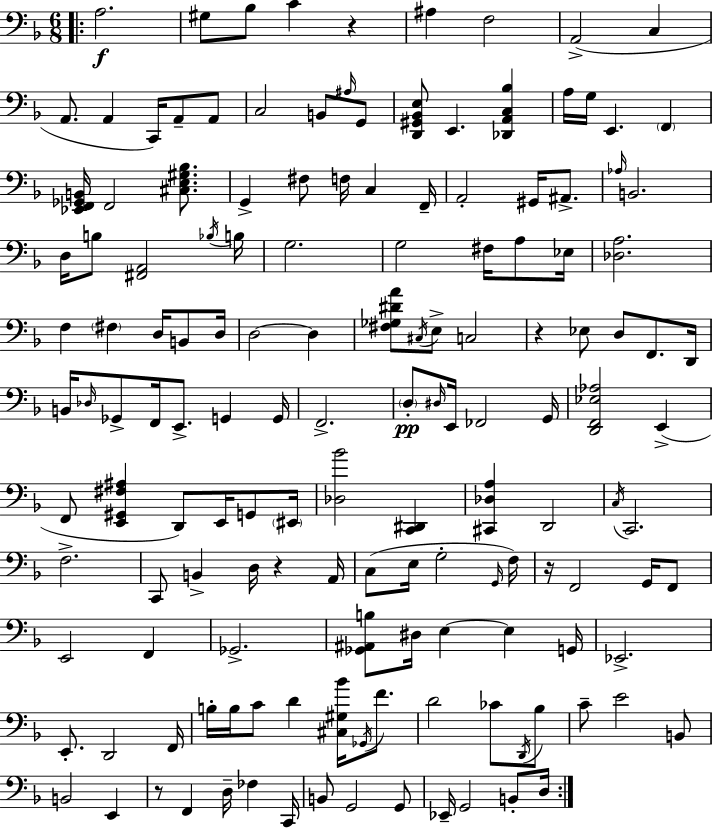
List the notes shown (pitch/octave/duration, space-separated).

A3/h. G#3/e Bb3/e C4/q R/q A#3/q F3/h A2/h C3/q A2/e. A2/q C2/s A2/e A2/e C3/h B2/e {A#3/s} G2/e [D2,G#2,Bb2,E3]/e E2/q. [Db2,A2,C3,Bb3]/q A3/s G3/s E2/q. F2/q [Eb2,F2,Gb2,B2]/s F2/h [C#3,E3,G#3,Bb3]/e. G2/q F#3/e F3/s C3/q F2/s A2/h G#2/s A#2/e. {Ab3/s} B2/h. D3/s B3/e [F#2,A2]/h {Bb3/s} B3/s G3/h. G3/h F#3/s A3/e Eb3/s [Db3,A3]/h. F3/q F#3/q D3/s B2/e D3/s D3/h D3/q [F#3,Gb3,D#4,A4]/e {C#3/s} E3/e C3/h R/q Eb3/e D3/e F2/e. D2/s B2/s {Db3/s} Gb2/e F2/s E2/e. G2/q G2/s F2/h. D3/e {D#3/s} E2/s Fb2/h G2/s [D2,F2,Eb3,Ab3]/h E2/q F2/e [E2,G#2,F#3,A#3]/q D2/e E2/s G2/e E#2/s [Db3,Bb4]/h [C2,D#2]/q [C#2,Db3,A3]/q D2/h {C3/s} C2/h. F3/h. C2/e B2/q D3/s R/q A2/s C3/e E3/s G3/h {G2/s} F3/s R/s F2/h G2/s F2/e E2/h F2/q Gb2/h. [Gb2,A#2,B3]/e D#3/s E3/q E3/q G2/s Eb2/h. E2/e. D2/h F2/s B3/s B3/s C4/e D4/q [C#3,G#3,Bb4]/s {Gb2/s} F4/e. D4/h Cb4/e {D2/s} Bb3/e C4/e E4/h B2/e B2/h E2/q R/e F2/q D3/s Fb3/q C2/s B2/e G2/h G2/e Eb2/s G2/h B2/e D3/s